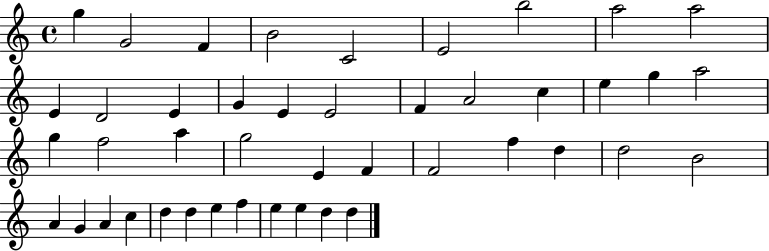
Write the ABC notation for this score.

X:1
T:
M:C
L:1/8
K:C
g2 G4 F2 | B4 C4 | E4 b4 | a4 a4 |
E2 D4 E2 | G2 E2 E4 | F2 A4 c2 | e2 g2 a4 |
g2 f4 a2 | g4 E2 F2 | F4 f2 d2 | d4 B4 |
A2 G2 A2 c2 | d2 d2 e2 f2 | e2 e2 d2 d2 |]